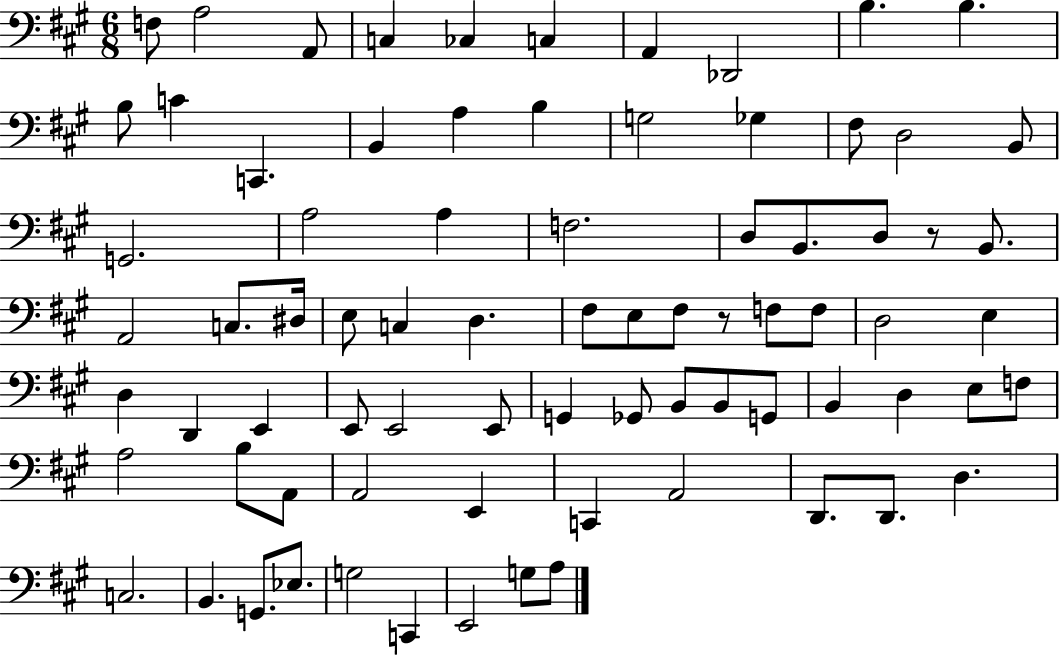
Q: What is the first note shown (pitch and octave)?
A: F3